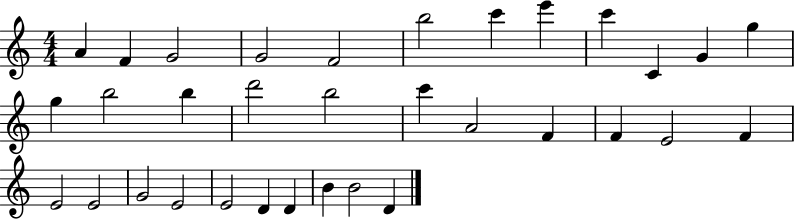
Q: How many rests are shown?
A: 0